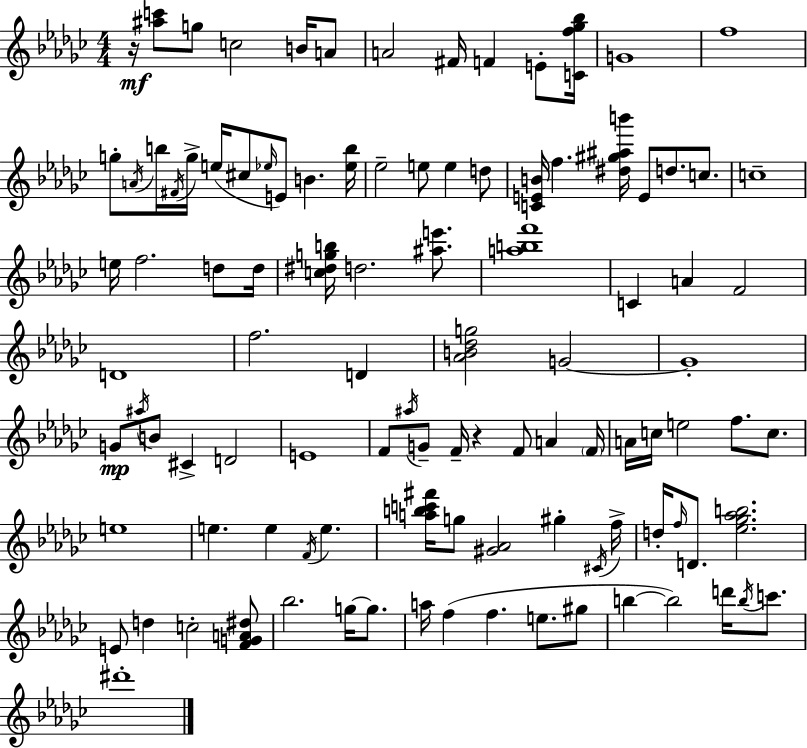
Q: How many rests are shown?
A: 2